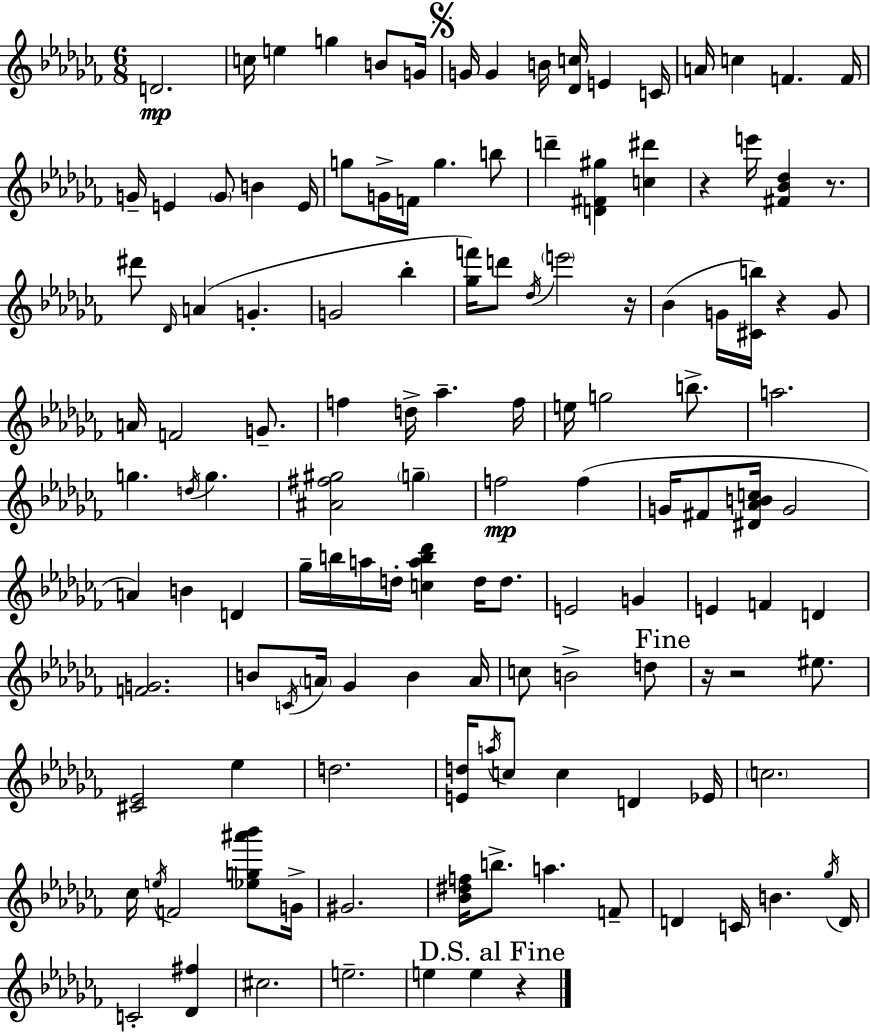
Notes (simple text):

D4/h. C5/s E5/q G5/q B4/e G4/s G4/s G4/q B4/s [Db4,C5]/s E4/q C4/s A4/s C5/q F4/q. F4/s G4/s E4/q G4/e B4/q E4/s G5/e G4/s F4/s G5/q. B5/e D6/q [D4,F#4,G#5]/q [C5,D#6]/q R/q E6/s [F#4,Bb4,Db5]/q R/e. D#6/e {Db4/s} A4/q G4/q. G4/h Bb5/q [Gb5,F6]/s D6/e {Db5/s} E6/h R/s Bb4/q G4/s [C#4,B5]/s R/q G4/e A4/s F4/h G4/e. F5/q D5/s Ab5/q. F5/s E5/s G5/h B5/e. A5/h. G5/q. {D5/s} G5/q. [A#4,F#5,G#5]/h G5/q F5/h F5/q G4/s F#4/e [D#4,Ab4,B4,C5]/s G4/h A4/q B4/q D4/q Gb5/s B5/s A5/s D5/s [C5,A5,B5,Db6]/q D5/s D5/e. E4/h G4/q E4/q F4/q D4/q [F4,G4]/h. B4/e {C4/s} A4/s Gb4/q B4/q A4/s C5/e B4/h D5/e R/s R/h E#5/e. [C#4,Eb4]/h Eb5/q D5/h. [E4,D5]/s {A5/s} C5/e C5/q D4/q Eb4/s C5/h. Cb5/s {E5/s} F4/h [Eb5,G5,A#6,Bb6]/e G4/s G#4/h. [Bb4,D#5,F5]/s B5/e. A5/q. F4/e D4/q C4/s B4/q. {Gb5/s} D4/s C4/h [Db4,F#5]/q C#5/h. E5/h. E5/q E5/q R/q